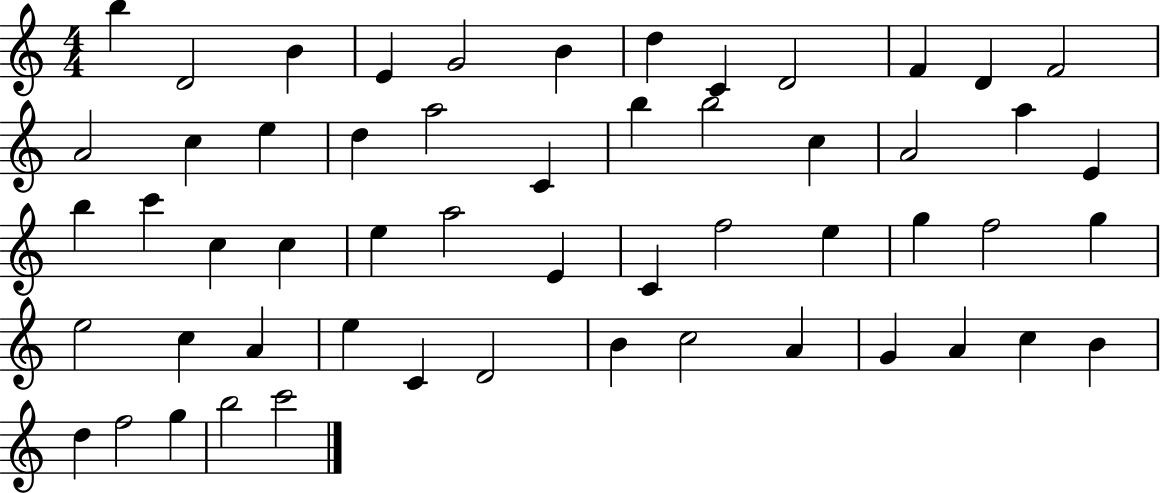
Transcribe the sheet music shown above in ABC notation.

X:1
T:
M:4/4
L:1/8
K:C
b2 D4 B2 | E2 G4 B2 | d2 C2 D4 | F2 D2 F4 |
A4 c2 e2 | d2 a4 C2 | b2 b4 c2 | A4 a2 E2 |
b2 c'2 c2 c2 | e2 a4 E2 | C2 f4 e2 | g2 f4 g2 |
e4 c2 A2 | e2 C2 D4 | B2 c4 A2 | G2 A2 c2 B2 |
d2 f4 g2 | b4 c'4 |]